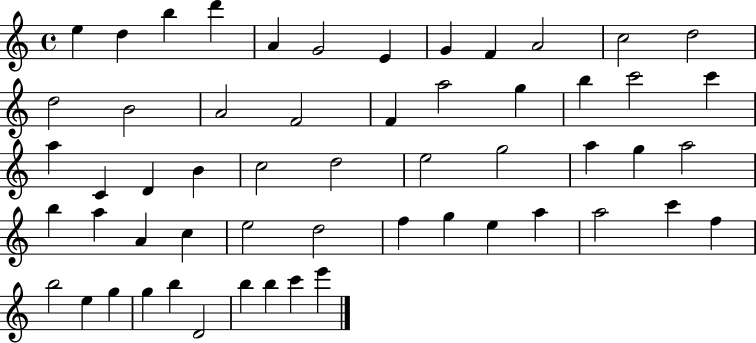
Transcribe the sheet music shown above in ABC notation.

X:1
T:
M:C
L:1/8
K:C
e2 d2 b2 d'2 | A2 G4 E2 | G2 F2 A4 | c4 d4 |
d4 B4 | A4 F4 | F2 a4 g2 | b2 c'4 c'2 |
a2 C2 D2 B2 | c4 d4 | e4 g4 | a2 g2 a4 |
b2 a2 A2 c2 | e4 d4 | f2 g2 e2 a2 | a4 c'2 f2 |
b4 e2 g2 | g2 b2 D4 | b2 b2 c'2 e'2 |]